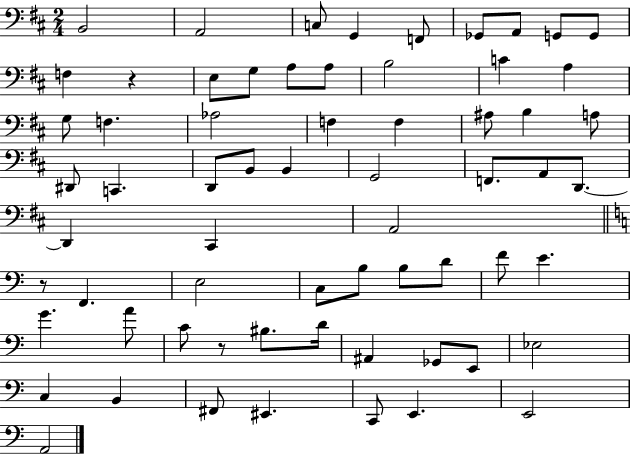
X:1
T:
M:2/4
L:1/8
K:D clef=bass
B,,4 | A,,4 | =C, G,,2 =F,, | _G,, A,, =G,, =G,, |
=F,2 z2 | E, G, A, A, | B,4 | =C2 A,2 |
G, =F,3 | _A,4 | =F,2 =F,2 | ^A, B,2 =A, |
^D,, =C,,3 | D,, B,, B,,2 | G,,4 | =F,,3/2 A,, D,,3/2- |
D,,2 C,,2 | A,,4 ||
K:Am clef=bass
z F,,3 | E,4 | C, B, B, D | F E3 |
G3 A | C z ^B,3/2 D/2 | ^A,,2 _G,, E,, | _E,4 |
C,2 B,,2 | ^F,, ^E,,3 | C,, E,,3 | E,,4 |
A,,4 |]